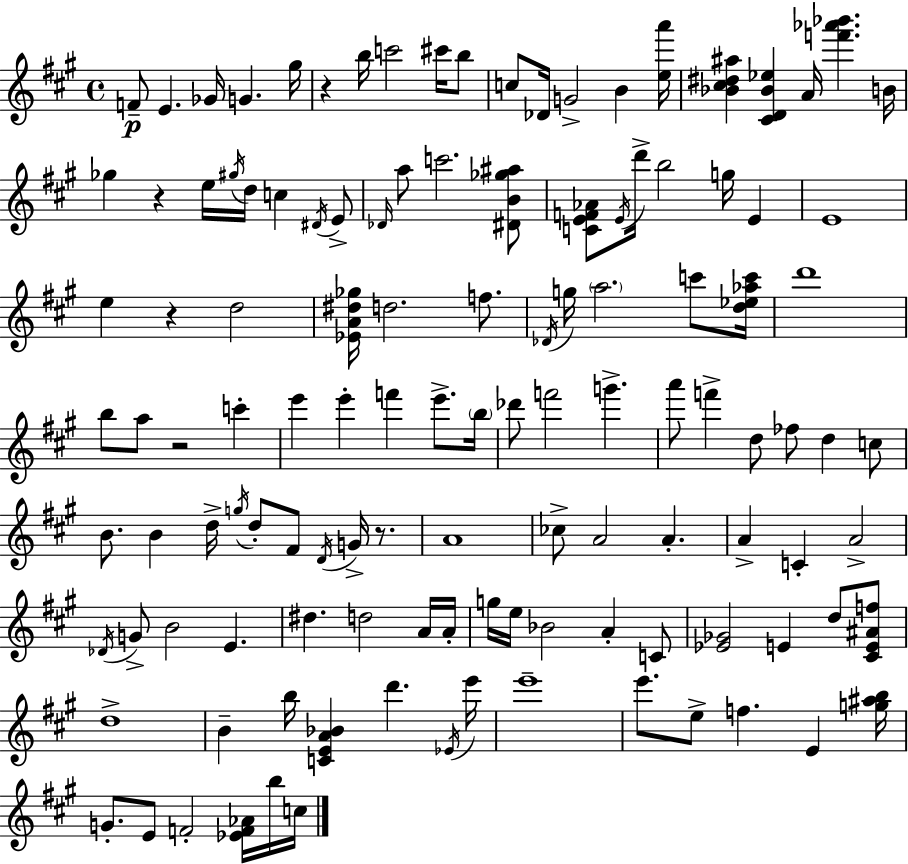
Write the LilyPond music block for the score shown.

{
  \clef treble
  \time 4/4
  \defaultTimeSignature
  \key a \major
  f'8--\p e'4. ges'16 g'4. gis''16 | r4 b''16 c'''2 cis'''16 b''8 | c''8 des'16 g'2-> b'4 <e'' a'''>16 | <bes' cis'' dis'' ais''>4 <cis' d' bes' ees''>4 a'16 <f''' aes''' bes'''>4. b'16 | \break ges''4 r4 e''16 \acciaccatura { gis''16 } d''16 c''4 \acciaccatura { dis'16 } e'8-> | \grace { des'16 } a''8 c'''2. <dis' b' ges'' ais''>8 | <c' e' f' aes'>8 \acciaccatura { e'16 } d'''16-> b''2 g''16 e'4 | e'1 | \break e''4 r4 d''2 | <ees' a' dis'' ges''>16 d''2. f''8. | \acciaccatura { des'16 } g''16 \parenthesize a''2. c'''8 <d'' ees'' aes'' c'''>16 | d'''1 | \break b''8 a''8 r2 c'''4-. | e'''4 e'''4-. f'''4 e'''8.-> \parenthesize b''16 | des'''8 f'''2 g'''4.-> | a'''8 f'''4-> d''8 fes''8 d''4 c''8 | \break b'8. b'4 d''16-> \acciaccatura { g''16 } d''8-. fis'8 \acciaccatura { d'16 } g'16-> r8. | a'1 | ces''8-> a'2 a'4.-. | a'4-> c'4-. a'2-> | \break \acciaccatura { des'16 } g'8-> b'2 e'4. | dis''4. d''2 a'16 a'16-. | g''16 e''16 bes'2 a'4-. c'8 | <ees' ges'>2 e'4 d''8 <cis' e' ais' f''>8 | \break d''1-> | b'4-- b''16 <c' e' a' bes'>4 d'''4. \acciaccatura { ees'16 } e'''16 | e'''1-- | e'''8. e''8-> f''4. e'4 <g'' ais'' b''>16 | \break g'8.-. e'8 f'2-. <ees' f' aes'>16 b''16 c''16 | \bar "|."
}